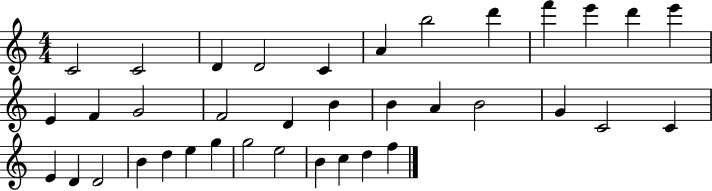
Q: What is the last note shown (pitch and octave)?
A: F5